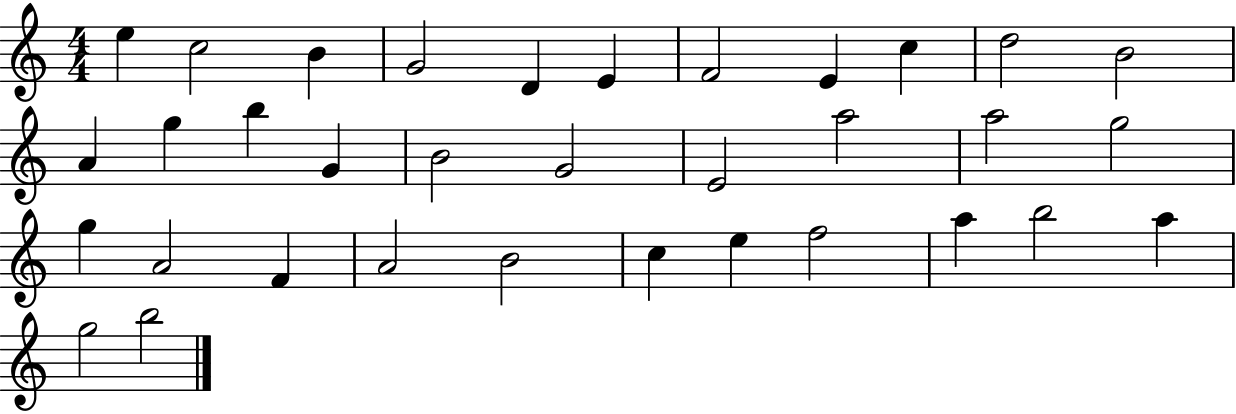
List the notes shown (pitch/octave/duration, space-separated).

E5/q C5/h B4/q G4/h D4/q E4/q F4/h E4/q C5/q D5/h B4/h A4/q G5/q B5/q G4/q B4/h G4/h E4/h A5/h A5/h G5/h G5/q A4/h F4/q A4/h B4/h C5/q E5/q F5/h A5/q B5/h A5/q G5/h B5/h